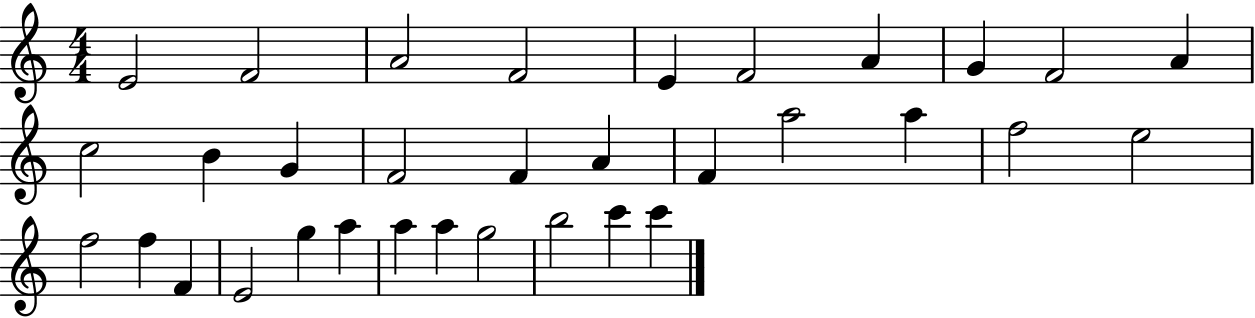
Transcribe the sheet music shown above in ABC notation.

X:1
T:
M:4/4
L:1/8
K:C
E4 F4 | A4 F4 | E2 F4 A2 | G2 F4 A2 |
c4 B2 G2 | F4 F2 A2 | F2 a4 a2 | f4 e4 |
f4 f2 F2 | E4 g2 a2 | a2 a2 g4 | b4 c'2 c'2 |]